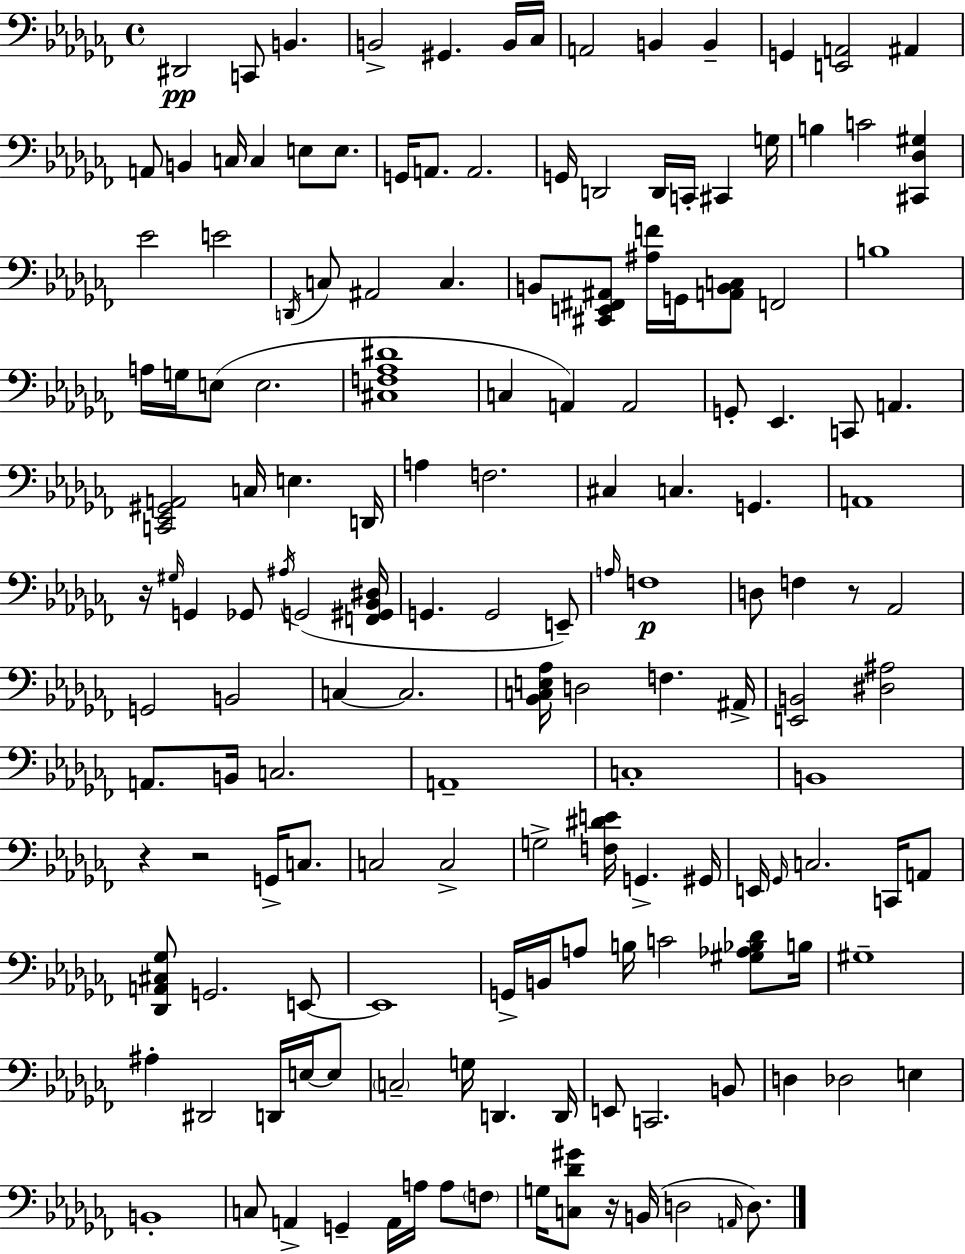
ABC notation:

X:1
T:
M:C
L:1/8
K:Abm clef=bass
!pp!^D,,4 =C,, =B,,3 | !accent!=B,,4 ^G,,3 =B,,/2 C,/2 | =A,,4 =B,,2 !tenuto!=B,,2 | =G,,2 [=E,,=A,,]4 ^A,,2 |
=A,, =B,,2 =C,/2 =C,2 =E, =E,3/2 | =G,,/2 =A,,3/2 =A,,6 | =G,,/2 =D,,4 =D,,/2 .=C,,/2 ^C,,2 =G,/2 | =B,2 =C4 [^C,,D,^G,]2 |
E4 =E4 | {/=D,,/2} =C, ^A,,4 =C,3 | =B,, [^C,,=E,,^F,,^A,,] [^A,=F]/2 =G,,/2 [=A,,=B,,=C,] =F,,4 | =B,8 |
=A,/2 =G,/2 (=E, =E,6 | [^C,=F,A,^D]8 | =C,2 =A,,2) =A,,4 | .=G,, E,,3 =C,, =A,,3 |
[=C,,E,,^G,,=A,,]4 =C,/2 =E,3 =D,,/2 | =A,2 =F,6 | ^C,2 =C,3 =G,,3 | =A,,8 |
z/2 {^G,/2} =G,,2 _G,, {/^A,/2} (=G,,4 [=F,,^G,,B,,^D,]/2 | =G,,3 =G,,4 !tenuto!=E,,) | {=A,/2} !p!=F,8 | =D, =F,2 z A,,4 |
=G,,4 =B,,4 | =C,2- =C,6 | [B,,=C,=E,A,]/2 =D,4 =F,3 !accent!^A,,/2 | [=E,,=B,,]4 [^D,^A,]4 |
=A,,3/2 =B,,/2 =C,6 | !tenuto!=A,,8 | .=C,8 | =B,,8 |
z2 z4 !accent!=G,,/2 =C,3/2 | =C,4 !accent!=C,4 | !accent!=G,4 [=F,^D=E]/2 !accent!=G,,3 ^G,,/2 | =E,,/2 {G,,/2} =C,6 =C,,/2 =A,, |
[D,,=A,,^C,G,] =G,,6 =E,,- | =E,,8 | !accent!=G,,/2 =B,,/2 =A, =B,/2 =C4 [^G,_A,_B,D] =B,/2 | !tenuto!^G,8 |
.^A,2 ^D,,4 =D,,/2 =E,/2- =E, | !tenuto!=C,4 =G,/2 =D,,3 =D,,/2 | =E,, =C,,6 =B,, | =D,2 _D,4 =E,2 |
.=B,,8 | =C, !accent!=A,,2 !tenuto!=G,,2 =A,,/2 =A,/2 =A, =F, | =G,/2 [=C,D^G] z/2 (=B,,/2 =D,4 {=A,,/2} =D,3/2) |]